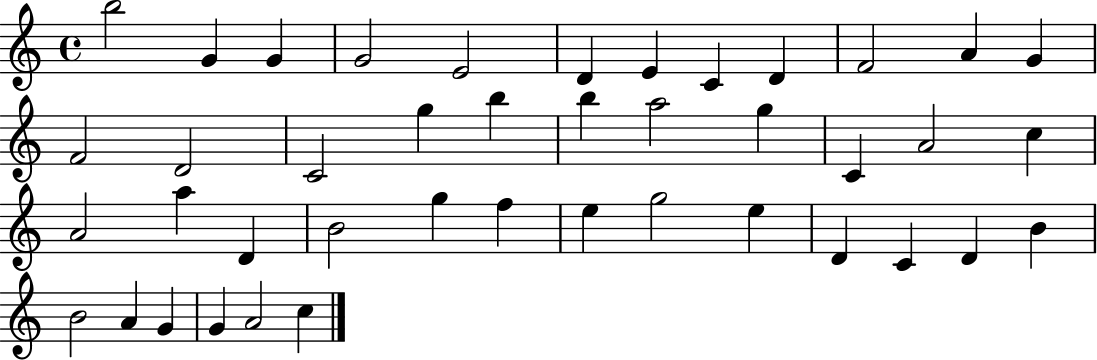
B5/h G4/q G4/q G4/h E4/h D4/q E4/q C4/q D4/q F4/h A4/q G4/q F4/h D4/h C4/h G5/q B5/q B5/q A5/h G5/q C4/q A4/h C5/q A4/h A5/q D4/q B4/h G5/q F5/q E5/q G5/h E5/q D4/q C4/q D4/q B4/q B4/h A4/q G4/q G4/q A4/h C5/q